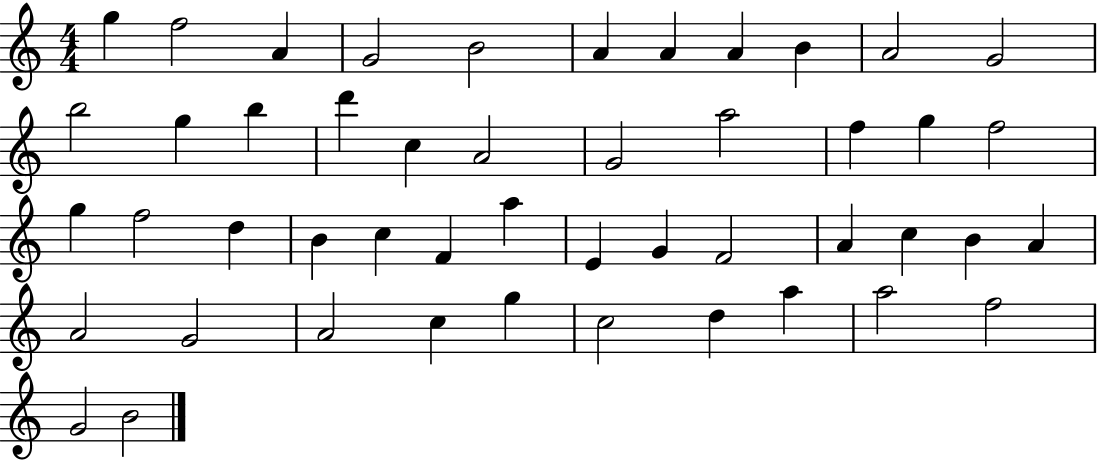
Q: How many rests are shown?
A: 0